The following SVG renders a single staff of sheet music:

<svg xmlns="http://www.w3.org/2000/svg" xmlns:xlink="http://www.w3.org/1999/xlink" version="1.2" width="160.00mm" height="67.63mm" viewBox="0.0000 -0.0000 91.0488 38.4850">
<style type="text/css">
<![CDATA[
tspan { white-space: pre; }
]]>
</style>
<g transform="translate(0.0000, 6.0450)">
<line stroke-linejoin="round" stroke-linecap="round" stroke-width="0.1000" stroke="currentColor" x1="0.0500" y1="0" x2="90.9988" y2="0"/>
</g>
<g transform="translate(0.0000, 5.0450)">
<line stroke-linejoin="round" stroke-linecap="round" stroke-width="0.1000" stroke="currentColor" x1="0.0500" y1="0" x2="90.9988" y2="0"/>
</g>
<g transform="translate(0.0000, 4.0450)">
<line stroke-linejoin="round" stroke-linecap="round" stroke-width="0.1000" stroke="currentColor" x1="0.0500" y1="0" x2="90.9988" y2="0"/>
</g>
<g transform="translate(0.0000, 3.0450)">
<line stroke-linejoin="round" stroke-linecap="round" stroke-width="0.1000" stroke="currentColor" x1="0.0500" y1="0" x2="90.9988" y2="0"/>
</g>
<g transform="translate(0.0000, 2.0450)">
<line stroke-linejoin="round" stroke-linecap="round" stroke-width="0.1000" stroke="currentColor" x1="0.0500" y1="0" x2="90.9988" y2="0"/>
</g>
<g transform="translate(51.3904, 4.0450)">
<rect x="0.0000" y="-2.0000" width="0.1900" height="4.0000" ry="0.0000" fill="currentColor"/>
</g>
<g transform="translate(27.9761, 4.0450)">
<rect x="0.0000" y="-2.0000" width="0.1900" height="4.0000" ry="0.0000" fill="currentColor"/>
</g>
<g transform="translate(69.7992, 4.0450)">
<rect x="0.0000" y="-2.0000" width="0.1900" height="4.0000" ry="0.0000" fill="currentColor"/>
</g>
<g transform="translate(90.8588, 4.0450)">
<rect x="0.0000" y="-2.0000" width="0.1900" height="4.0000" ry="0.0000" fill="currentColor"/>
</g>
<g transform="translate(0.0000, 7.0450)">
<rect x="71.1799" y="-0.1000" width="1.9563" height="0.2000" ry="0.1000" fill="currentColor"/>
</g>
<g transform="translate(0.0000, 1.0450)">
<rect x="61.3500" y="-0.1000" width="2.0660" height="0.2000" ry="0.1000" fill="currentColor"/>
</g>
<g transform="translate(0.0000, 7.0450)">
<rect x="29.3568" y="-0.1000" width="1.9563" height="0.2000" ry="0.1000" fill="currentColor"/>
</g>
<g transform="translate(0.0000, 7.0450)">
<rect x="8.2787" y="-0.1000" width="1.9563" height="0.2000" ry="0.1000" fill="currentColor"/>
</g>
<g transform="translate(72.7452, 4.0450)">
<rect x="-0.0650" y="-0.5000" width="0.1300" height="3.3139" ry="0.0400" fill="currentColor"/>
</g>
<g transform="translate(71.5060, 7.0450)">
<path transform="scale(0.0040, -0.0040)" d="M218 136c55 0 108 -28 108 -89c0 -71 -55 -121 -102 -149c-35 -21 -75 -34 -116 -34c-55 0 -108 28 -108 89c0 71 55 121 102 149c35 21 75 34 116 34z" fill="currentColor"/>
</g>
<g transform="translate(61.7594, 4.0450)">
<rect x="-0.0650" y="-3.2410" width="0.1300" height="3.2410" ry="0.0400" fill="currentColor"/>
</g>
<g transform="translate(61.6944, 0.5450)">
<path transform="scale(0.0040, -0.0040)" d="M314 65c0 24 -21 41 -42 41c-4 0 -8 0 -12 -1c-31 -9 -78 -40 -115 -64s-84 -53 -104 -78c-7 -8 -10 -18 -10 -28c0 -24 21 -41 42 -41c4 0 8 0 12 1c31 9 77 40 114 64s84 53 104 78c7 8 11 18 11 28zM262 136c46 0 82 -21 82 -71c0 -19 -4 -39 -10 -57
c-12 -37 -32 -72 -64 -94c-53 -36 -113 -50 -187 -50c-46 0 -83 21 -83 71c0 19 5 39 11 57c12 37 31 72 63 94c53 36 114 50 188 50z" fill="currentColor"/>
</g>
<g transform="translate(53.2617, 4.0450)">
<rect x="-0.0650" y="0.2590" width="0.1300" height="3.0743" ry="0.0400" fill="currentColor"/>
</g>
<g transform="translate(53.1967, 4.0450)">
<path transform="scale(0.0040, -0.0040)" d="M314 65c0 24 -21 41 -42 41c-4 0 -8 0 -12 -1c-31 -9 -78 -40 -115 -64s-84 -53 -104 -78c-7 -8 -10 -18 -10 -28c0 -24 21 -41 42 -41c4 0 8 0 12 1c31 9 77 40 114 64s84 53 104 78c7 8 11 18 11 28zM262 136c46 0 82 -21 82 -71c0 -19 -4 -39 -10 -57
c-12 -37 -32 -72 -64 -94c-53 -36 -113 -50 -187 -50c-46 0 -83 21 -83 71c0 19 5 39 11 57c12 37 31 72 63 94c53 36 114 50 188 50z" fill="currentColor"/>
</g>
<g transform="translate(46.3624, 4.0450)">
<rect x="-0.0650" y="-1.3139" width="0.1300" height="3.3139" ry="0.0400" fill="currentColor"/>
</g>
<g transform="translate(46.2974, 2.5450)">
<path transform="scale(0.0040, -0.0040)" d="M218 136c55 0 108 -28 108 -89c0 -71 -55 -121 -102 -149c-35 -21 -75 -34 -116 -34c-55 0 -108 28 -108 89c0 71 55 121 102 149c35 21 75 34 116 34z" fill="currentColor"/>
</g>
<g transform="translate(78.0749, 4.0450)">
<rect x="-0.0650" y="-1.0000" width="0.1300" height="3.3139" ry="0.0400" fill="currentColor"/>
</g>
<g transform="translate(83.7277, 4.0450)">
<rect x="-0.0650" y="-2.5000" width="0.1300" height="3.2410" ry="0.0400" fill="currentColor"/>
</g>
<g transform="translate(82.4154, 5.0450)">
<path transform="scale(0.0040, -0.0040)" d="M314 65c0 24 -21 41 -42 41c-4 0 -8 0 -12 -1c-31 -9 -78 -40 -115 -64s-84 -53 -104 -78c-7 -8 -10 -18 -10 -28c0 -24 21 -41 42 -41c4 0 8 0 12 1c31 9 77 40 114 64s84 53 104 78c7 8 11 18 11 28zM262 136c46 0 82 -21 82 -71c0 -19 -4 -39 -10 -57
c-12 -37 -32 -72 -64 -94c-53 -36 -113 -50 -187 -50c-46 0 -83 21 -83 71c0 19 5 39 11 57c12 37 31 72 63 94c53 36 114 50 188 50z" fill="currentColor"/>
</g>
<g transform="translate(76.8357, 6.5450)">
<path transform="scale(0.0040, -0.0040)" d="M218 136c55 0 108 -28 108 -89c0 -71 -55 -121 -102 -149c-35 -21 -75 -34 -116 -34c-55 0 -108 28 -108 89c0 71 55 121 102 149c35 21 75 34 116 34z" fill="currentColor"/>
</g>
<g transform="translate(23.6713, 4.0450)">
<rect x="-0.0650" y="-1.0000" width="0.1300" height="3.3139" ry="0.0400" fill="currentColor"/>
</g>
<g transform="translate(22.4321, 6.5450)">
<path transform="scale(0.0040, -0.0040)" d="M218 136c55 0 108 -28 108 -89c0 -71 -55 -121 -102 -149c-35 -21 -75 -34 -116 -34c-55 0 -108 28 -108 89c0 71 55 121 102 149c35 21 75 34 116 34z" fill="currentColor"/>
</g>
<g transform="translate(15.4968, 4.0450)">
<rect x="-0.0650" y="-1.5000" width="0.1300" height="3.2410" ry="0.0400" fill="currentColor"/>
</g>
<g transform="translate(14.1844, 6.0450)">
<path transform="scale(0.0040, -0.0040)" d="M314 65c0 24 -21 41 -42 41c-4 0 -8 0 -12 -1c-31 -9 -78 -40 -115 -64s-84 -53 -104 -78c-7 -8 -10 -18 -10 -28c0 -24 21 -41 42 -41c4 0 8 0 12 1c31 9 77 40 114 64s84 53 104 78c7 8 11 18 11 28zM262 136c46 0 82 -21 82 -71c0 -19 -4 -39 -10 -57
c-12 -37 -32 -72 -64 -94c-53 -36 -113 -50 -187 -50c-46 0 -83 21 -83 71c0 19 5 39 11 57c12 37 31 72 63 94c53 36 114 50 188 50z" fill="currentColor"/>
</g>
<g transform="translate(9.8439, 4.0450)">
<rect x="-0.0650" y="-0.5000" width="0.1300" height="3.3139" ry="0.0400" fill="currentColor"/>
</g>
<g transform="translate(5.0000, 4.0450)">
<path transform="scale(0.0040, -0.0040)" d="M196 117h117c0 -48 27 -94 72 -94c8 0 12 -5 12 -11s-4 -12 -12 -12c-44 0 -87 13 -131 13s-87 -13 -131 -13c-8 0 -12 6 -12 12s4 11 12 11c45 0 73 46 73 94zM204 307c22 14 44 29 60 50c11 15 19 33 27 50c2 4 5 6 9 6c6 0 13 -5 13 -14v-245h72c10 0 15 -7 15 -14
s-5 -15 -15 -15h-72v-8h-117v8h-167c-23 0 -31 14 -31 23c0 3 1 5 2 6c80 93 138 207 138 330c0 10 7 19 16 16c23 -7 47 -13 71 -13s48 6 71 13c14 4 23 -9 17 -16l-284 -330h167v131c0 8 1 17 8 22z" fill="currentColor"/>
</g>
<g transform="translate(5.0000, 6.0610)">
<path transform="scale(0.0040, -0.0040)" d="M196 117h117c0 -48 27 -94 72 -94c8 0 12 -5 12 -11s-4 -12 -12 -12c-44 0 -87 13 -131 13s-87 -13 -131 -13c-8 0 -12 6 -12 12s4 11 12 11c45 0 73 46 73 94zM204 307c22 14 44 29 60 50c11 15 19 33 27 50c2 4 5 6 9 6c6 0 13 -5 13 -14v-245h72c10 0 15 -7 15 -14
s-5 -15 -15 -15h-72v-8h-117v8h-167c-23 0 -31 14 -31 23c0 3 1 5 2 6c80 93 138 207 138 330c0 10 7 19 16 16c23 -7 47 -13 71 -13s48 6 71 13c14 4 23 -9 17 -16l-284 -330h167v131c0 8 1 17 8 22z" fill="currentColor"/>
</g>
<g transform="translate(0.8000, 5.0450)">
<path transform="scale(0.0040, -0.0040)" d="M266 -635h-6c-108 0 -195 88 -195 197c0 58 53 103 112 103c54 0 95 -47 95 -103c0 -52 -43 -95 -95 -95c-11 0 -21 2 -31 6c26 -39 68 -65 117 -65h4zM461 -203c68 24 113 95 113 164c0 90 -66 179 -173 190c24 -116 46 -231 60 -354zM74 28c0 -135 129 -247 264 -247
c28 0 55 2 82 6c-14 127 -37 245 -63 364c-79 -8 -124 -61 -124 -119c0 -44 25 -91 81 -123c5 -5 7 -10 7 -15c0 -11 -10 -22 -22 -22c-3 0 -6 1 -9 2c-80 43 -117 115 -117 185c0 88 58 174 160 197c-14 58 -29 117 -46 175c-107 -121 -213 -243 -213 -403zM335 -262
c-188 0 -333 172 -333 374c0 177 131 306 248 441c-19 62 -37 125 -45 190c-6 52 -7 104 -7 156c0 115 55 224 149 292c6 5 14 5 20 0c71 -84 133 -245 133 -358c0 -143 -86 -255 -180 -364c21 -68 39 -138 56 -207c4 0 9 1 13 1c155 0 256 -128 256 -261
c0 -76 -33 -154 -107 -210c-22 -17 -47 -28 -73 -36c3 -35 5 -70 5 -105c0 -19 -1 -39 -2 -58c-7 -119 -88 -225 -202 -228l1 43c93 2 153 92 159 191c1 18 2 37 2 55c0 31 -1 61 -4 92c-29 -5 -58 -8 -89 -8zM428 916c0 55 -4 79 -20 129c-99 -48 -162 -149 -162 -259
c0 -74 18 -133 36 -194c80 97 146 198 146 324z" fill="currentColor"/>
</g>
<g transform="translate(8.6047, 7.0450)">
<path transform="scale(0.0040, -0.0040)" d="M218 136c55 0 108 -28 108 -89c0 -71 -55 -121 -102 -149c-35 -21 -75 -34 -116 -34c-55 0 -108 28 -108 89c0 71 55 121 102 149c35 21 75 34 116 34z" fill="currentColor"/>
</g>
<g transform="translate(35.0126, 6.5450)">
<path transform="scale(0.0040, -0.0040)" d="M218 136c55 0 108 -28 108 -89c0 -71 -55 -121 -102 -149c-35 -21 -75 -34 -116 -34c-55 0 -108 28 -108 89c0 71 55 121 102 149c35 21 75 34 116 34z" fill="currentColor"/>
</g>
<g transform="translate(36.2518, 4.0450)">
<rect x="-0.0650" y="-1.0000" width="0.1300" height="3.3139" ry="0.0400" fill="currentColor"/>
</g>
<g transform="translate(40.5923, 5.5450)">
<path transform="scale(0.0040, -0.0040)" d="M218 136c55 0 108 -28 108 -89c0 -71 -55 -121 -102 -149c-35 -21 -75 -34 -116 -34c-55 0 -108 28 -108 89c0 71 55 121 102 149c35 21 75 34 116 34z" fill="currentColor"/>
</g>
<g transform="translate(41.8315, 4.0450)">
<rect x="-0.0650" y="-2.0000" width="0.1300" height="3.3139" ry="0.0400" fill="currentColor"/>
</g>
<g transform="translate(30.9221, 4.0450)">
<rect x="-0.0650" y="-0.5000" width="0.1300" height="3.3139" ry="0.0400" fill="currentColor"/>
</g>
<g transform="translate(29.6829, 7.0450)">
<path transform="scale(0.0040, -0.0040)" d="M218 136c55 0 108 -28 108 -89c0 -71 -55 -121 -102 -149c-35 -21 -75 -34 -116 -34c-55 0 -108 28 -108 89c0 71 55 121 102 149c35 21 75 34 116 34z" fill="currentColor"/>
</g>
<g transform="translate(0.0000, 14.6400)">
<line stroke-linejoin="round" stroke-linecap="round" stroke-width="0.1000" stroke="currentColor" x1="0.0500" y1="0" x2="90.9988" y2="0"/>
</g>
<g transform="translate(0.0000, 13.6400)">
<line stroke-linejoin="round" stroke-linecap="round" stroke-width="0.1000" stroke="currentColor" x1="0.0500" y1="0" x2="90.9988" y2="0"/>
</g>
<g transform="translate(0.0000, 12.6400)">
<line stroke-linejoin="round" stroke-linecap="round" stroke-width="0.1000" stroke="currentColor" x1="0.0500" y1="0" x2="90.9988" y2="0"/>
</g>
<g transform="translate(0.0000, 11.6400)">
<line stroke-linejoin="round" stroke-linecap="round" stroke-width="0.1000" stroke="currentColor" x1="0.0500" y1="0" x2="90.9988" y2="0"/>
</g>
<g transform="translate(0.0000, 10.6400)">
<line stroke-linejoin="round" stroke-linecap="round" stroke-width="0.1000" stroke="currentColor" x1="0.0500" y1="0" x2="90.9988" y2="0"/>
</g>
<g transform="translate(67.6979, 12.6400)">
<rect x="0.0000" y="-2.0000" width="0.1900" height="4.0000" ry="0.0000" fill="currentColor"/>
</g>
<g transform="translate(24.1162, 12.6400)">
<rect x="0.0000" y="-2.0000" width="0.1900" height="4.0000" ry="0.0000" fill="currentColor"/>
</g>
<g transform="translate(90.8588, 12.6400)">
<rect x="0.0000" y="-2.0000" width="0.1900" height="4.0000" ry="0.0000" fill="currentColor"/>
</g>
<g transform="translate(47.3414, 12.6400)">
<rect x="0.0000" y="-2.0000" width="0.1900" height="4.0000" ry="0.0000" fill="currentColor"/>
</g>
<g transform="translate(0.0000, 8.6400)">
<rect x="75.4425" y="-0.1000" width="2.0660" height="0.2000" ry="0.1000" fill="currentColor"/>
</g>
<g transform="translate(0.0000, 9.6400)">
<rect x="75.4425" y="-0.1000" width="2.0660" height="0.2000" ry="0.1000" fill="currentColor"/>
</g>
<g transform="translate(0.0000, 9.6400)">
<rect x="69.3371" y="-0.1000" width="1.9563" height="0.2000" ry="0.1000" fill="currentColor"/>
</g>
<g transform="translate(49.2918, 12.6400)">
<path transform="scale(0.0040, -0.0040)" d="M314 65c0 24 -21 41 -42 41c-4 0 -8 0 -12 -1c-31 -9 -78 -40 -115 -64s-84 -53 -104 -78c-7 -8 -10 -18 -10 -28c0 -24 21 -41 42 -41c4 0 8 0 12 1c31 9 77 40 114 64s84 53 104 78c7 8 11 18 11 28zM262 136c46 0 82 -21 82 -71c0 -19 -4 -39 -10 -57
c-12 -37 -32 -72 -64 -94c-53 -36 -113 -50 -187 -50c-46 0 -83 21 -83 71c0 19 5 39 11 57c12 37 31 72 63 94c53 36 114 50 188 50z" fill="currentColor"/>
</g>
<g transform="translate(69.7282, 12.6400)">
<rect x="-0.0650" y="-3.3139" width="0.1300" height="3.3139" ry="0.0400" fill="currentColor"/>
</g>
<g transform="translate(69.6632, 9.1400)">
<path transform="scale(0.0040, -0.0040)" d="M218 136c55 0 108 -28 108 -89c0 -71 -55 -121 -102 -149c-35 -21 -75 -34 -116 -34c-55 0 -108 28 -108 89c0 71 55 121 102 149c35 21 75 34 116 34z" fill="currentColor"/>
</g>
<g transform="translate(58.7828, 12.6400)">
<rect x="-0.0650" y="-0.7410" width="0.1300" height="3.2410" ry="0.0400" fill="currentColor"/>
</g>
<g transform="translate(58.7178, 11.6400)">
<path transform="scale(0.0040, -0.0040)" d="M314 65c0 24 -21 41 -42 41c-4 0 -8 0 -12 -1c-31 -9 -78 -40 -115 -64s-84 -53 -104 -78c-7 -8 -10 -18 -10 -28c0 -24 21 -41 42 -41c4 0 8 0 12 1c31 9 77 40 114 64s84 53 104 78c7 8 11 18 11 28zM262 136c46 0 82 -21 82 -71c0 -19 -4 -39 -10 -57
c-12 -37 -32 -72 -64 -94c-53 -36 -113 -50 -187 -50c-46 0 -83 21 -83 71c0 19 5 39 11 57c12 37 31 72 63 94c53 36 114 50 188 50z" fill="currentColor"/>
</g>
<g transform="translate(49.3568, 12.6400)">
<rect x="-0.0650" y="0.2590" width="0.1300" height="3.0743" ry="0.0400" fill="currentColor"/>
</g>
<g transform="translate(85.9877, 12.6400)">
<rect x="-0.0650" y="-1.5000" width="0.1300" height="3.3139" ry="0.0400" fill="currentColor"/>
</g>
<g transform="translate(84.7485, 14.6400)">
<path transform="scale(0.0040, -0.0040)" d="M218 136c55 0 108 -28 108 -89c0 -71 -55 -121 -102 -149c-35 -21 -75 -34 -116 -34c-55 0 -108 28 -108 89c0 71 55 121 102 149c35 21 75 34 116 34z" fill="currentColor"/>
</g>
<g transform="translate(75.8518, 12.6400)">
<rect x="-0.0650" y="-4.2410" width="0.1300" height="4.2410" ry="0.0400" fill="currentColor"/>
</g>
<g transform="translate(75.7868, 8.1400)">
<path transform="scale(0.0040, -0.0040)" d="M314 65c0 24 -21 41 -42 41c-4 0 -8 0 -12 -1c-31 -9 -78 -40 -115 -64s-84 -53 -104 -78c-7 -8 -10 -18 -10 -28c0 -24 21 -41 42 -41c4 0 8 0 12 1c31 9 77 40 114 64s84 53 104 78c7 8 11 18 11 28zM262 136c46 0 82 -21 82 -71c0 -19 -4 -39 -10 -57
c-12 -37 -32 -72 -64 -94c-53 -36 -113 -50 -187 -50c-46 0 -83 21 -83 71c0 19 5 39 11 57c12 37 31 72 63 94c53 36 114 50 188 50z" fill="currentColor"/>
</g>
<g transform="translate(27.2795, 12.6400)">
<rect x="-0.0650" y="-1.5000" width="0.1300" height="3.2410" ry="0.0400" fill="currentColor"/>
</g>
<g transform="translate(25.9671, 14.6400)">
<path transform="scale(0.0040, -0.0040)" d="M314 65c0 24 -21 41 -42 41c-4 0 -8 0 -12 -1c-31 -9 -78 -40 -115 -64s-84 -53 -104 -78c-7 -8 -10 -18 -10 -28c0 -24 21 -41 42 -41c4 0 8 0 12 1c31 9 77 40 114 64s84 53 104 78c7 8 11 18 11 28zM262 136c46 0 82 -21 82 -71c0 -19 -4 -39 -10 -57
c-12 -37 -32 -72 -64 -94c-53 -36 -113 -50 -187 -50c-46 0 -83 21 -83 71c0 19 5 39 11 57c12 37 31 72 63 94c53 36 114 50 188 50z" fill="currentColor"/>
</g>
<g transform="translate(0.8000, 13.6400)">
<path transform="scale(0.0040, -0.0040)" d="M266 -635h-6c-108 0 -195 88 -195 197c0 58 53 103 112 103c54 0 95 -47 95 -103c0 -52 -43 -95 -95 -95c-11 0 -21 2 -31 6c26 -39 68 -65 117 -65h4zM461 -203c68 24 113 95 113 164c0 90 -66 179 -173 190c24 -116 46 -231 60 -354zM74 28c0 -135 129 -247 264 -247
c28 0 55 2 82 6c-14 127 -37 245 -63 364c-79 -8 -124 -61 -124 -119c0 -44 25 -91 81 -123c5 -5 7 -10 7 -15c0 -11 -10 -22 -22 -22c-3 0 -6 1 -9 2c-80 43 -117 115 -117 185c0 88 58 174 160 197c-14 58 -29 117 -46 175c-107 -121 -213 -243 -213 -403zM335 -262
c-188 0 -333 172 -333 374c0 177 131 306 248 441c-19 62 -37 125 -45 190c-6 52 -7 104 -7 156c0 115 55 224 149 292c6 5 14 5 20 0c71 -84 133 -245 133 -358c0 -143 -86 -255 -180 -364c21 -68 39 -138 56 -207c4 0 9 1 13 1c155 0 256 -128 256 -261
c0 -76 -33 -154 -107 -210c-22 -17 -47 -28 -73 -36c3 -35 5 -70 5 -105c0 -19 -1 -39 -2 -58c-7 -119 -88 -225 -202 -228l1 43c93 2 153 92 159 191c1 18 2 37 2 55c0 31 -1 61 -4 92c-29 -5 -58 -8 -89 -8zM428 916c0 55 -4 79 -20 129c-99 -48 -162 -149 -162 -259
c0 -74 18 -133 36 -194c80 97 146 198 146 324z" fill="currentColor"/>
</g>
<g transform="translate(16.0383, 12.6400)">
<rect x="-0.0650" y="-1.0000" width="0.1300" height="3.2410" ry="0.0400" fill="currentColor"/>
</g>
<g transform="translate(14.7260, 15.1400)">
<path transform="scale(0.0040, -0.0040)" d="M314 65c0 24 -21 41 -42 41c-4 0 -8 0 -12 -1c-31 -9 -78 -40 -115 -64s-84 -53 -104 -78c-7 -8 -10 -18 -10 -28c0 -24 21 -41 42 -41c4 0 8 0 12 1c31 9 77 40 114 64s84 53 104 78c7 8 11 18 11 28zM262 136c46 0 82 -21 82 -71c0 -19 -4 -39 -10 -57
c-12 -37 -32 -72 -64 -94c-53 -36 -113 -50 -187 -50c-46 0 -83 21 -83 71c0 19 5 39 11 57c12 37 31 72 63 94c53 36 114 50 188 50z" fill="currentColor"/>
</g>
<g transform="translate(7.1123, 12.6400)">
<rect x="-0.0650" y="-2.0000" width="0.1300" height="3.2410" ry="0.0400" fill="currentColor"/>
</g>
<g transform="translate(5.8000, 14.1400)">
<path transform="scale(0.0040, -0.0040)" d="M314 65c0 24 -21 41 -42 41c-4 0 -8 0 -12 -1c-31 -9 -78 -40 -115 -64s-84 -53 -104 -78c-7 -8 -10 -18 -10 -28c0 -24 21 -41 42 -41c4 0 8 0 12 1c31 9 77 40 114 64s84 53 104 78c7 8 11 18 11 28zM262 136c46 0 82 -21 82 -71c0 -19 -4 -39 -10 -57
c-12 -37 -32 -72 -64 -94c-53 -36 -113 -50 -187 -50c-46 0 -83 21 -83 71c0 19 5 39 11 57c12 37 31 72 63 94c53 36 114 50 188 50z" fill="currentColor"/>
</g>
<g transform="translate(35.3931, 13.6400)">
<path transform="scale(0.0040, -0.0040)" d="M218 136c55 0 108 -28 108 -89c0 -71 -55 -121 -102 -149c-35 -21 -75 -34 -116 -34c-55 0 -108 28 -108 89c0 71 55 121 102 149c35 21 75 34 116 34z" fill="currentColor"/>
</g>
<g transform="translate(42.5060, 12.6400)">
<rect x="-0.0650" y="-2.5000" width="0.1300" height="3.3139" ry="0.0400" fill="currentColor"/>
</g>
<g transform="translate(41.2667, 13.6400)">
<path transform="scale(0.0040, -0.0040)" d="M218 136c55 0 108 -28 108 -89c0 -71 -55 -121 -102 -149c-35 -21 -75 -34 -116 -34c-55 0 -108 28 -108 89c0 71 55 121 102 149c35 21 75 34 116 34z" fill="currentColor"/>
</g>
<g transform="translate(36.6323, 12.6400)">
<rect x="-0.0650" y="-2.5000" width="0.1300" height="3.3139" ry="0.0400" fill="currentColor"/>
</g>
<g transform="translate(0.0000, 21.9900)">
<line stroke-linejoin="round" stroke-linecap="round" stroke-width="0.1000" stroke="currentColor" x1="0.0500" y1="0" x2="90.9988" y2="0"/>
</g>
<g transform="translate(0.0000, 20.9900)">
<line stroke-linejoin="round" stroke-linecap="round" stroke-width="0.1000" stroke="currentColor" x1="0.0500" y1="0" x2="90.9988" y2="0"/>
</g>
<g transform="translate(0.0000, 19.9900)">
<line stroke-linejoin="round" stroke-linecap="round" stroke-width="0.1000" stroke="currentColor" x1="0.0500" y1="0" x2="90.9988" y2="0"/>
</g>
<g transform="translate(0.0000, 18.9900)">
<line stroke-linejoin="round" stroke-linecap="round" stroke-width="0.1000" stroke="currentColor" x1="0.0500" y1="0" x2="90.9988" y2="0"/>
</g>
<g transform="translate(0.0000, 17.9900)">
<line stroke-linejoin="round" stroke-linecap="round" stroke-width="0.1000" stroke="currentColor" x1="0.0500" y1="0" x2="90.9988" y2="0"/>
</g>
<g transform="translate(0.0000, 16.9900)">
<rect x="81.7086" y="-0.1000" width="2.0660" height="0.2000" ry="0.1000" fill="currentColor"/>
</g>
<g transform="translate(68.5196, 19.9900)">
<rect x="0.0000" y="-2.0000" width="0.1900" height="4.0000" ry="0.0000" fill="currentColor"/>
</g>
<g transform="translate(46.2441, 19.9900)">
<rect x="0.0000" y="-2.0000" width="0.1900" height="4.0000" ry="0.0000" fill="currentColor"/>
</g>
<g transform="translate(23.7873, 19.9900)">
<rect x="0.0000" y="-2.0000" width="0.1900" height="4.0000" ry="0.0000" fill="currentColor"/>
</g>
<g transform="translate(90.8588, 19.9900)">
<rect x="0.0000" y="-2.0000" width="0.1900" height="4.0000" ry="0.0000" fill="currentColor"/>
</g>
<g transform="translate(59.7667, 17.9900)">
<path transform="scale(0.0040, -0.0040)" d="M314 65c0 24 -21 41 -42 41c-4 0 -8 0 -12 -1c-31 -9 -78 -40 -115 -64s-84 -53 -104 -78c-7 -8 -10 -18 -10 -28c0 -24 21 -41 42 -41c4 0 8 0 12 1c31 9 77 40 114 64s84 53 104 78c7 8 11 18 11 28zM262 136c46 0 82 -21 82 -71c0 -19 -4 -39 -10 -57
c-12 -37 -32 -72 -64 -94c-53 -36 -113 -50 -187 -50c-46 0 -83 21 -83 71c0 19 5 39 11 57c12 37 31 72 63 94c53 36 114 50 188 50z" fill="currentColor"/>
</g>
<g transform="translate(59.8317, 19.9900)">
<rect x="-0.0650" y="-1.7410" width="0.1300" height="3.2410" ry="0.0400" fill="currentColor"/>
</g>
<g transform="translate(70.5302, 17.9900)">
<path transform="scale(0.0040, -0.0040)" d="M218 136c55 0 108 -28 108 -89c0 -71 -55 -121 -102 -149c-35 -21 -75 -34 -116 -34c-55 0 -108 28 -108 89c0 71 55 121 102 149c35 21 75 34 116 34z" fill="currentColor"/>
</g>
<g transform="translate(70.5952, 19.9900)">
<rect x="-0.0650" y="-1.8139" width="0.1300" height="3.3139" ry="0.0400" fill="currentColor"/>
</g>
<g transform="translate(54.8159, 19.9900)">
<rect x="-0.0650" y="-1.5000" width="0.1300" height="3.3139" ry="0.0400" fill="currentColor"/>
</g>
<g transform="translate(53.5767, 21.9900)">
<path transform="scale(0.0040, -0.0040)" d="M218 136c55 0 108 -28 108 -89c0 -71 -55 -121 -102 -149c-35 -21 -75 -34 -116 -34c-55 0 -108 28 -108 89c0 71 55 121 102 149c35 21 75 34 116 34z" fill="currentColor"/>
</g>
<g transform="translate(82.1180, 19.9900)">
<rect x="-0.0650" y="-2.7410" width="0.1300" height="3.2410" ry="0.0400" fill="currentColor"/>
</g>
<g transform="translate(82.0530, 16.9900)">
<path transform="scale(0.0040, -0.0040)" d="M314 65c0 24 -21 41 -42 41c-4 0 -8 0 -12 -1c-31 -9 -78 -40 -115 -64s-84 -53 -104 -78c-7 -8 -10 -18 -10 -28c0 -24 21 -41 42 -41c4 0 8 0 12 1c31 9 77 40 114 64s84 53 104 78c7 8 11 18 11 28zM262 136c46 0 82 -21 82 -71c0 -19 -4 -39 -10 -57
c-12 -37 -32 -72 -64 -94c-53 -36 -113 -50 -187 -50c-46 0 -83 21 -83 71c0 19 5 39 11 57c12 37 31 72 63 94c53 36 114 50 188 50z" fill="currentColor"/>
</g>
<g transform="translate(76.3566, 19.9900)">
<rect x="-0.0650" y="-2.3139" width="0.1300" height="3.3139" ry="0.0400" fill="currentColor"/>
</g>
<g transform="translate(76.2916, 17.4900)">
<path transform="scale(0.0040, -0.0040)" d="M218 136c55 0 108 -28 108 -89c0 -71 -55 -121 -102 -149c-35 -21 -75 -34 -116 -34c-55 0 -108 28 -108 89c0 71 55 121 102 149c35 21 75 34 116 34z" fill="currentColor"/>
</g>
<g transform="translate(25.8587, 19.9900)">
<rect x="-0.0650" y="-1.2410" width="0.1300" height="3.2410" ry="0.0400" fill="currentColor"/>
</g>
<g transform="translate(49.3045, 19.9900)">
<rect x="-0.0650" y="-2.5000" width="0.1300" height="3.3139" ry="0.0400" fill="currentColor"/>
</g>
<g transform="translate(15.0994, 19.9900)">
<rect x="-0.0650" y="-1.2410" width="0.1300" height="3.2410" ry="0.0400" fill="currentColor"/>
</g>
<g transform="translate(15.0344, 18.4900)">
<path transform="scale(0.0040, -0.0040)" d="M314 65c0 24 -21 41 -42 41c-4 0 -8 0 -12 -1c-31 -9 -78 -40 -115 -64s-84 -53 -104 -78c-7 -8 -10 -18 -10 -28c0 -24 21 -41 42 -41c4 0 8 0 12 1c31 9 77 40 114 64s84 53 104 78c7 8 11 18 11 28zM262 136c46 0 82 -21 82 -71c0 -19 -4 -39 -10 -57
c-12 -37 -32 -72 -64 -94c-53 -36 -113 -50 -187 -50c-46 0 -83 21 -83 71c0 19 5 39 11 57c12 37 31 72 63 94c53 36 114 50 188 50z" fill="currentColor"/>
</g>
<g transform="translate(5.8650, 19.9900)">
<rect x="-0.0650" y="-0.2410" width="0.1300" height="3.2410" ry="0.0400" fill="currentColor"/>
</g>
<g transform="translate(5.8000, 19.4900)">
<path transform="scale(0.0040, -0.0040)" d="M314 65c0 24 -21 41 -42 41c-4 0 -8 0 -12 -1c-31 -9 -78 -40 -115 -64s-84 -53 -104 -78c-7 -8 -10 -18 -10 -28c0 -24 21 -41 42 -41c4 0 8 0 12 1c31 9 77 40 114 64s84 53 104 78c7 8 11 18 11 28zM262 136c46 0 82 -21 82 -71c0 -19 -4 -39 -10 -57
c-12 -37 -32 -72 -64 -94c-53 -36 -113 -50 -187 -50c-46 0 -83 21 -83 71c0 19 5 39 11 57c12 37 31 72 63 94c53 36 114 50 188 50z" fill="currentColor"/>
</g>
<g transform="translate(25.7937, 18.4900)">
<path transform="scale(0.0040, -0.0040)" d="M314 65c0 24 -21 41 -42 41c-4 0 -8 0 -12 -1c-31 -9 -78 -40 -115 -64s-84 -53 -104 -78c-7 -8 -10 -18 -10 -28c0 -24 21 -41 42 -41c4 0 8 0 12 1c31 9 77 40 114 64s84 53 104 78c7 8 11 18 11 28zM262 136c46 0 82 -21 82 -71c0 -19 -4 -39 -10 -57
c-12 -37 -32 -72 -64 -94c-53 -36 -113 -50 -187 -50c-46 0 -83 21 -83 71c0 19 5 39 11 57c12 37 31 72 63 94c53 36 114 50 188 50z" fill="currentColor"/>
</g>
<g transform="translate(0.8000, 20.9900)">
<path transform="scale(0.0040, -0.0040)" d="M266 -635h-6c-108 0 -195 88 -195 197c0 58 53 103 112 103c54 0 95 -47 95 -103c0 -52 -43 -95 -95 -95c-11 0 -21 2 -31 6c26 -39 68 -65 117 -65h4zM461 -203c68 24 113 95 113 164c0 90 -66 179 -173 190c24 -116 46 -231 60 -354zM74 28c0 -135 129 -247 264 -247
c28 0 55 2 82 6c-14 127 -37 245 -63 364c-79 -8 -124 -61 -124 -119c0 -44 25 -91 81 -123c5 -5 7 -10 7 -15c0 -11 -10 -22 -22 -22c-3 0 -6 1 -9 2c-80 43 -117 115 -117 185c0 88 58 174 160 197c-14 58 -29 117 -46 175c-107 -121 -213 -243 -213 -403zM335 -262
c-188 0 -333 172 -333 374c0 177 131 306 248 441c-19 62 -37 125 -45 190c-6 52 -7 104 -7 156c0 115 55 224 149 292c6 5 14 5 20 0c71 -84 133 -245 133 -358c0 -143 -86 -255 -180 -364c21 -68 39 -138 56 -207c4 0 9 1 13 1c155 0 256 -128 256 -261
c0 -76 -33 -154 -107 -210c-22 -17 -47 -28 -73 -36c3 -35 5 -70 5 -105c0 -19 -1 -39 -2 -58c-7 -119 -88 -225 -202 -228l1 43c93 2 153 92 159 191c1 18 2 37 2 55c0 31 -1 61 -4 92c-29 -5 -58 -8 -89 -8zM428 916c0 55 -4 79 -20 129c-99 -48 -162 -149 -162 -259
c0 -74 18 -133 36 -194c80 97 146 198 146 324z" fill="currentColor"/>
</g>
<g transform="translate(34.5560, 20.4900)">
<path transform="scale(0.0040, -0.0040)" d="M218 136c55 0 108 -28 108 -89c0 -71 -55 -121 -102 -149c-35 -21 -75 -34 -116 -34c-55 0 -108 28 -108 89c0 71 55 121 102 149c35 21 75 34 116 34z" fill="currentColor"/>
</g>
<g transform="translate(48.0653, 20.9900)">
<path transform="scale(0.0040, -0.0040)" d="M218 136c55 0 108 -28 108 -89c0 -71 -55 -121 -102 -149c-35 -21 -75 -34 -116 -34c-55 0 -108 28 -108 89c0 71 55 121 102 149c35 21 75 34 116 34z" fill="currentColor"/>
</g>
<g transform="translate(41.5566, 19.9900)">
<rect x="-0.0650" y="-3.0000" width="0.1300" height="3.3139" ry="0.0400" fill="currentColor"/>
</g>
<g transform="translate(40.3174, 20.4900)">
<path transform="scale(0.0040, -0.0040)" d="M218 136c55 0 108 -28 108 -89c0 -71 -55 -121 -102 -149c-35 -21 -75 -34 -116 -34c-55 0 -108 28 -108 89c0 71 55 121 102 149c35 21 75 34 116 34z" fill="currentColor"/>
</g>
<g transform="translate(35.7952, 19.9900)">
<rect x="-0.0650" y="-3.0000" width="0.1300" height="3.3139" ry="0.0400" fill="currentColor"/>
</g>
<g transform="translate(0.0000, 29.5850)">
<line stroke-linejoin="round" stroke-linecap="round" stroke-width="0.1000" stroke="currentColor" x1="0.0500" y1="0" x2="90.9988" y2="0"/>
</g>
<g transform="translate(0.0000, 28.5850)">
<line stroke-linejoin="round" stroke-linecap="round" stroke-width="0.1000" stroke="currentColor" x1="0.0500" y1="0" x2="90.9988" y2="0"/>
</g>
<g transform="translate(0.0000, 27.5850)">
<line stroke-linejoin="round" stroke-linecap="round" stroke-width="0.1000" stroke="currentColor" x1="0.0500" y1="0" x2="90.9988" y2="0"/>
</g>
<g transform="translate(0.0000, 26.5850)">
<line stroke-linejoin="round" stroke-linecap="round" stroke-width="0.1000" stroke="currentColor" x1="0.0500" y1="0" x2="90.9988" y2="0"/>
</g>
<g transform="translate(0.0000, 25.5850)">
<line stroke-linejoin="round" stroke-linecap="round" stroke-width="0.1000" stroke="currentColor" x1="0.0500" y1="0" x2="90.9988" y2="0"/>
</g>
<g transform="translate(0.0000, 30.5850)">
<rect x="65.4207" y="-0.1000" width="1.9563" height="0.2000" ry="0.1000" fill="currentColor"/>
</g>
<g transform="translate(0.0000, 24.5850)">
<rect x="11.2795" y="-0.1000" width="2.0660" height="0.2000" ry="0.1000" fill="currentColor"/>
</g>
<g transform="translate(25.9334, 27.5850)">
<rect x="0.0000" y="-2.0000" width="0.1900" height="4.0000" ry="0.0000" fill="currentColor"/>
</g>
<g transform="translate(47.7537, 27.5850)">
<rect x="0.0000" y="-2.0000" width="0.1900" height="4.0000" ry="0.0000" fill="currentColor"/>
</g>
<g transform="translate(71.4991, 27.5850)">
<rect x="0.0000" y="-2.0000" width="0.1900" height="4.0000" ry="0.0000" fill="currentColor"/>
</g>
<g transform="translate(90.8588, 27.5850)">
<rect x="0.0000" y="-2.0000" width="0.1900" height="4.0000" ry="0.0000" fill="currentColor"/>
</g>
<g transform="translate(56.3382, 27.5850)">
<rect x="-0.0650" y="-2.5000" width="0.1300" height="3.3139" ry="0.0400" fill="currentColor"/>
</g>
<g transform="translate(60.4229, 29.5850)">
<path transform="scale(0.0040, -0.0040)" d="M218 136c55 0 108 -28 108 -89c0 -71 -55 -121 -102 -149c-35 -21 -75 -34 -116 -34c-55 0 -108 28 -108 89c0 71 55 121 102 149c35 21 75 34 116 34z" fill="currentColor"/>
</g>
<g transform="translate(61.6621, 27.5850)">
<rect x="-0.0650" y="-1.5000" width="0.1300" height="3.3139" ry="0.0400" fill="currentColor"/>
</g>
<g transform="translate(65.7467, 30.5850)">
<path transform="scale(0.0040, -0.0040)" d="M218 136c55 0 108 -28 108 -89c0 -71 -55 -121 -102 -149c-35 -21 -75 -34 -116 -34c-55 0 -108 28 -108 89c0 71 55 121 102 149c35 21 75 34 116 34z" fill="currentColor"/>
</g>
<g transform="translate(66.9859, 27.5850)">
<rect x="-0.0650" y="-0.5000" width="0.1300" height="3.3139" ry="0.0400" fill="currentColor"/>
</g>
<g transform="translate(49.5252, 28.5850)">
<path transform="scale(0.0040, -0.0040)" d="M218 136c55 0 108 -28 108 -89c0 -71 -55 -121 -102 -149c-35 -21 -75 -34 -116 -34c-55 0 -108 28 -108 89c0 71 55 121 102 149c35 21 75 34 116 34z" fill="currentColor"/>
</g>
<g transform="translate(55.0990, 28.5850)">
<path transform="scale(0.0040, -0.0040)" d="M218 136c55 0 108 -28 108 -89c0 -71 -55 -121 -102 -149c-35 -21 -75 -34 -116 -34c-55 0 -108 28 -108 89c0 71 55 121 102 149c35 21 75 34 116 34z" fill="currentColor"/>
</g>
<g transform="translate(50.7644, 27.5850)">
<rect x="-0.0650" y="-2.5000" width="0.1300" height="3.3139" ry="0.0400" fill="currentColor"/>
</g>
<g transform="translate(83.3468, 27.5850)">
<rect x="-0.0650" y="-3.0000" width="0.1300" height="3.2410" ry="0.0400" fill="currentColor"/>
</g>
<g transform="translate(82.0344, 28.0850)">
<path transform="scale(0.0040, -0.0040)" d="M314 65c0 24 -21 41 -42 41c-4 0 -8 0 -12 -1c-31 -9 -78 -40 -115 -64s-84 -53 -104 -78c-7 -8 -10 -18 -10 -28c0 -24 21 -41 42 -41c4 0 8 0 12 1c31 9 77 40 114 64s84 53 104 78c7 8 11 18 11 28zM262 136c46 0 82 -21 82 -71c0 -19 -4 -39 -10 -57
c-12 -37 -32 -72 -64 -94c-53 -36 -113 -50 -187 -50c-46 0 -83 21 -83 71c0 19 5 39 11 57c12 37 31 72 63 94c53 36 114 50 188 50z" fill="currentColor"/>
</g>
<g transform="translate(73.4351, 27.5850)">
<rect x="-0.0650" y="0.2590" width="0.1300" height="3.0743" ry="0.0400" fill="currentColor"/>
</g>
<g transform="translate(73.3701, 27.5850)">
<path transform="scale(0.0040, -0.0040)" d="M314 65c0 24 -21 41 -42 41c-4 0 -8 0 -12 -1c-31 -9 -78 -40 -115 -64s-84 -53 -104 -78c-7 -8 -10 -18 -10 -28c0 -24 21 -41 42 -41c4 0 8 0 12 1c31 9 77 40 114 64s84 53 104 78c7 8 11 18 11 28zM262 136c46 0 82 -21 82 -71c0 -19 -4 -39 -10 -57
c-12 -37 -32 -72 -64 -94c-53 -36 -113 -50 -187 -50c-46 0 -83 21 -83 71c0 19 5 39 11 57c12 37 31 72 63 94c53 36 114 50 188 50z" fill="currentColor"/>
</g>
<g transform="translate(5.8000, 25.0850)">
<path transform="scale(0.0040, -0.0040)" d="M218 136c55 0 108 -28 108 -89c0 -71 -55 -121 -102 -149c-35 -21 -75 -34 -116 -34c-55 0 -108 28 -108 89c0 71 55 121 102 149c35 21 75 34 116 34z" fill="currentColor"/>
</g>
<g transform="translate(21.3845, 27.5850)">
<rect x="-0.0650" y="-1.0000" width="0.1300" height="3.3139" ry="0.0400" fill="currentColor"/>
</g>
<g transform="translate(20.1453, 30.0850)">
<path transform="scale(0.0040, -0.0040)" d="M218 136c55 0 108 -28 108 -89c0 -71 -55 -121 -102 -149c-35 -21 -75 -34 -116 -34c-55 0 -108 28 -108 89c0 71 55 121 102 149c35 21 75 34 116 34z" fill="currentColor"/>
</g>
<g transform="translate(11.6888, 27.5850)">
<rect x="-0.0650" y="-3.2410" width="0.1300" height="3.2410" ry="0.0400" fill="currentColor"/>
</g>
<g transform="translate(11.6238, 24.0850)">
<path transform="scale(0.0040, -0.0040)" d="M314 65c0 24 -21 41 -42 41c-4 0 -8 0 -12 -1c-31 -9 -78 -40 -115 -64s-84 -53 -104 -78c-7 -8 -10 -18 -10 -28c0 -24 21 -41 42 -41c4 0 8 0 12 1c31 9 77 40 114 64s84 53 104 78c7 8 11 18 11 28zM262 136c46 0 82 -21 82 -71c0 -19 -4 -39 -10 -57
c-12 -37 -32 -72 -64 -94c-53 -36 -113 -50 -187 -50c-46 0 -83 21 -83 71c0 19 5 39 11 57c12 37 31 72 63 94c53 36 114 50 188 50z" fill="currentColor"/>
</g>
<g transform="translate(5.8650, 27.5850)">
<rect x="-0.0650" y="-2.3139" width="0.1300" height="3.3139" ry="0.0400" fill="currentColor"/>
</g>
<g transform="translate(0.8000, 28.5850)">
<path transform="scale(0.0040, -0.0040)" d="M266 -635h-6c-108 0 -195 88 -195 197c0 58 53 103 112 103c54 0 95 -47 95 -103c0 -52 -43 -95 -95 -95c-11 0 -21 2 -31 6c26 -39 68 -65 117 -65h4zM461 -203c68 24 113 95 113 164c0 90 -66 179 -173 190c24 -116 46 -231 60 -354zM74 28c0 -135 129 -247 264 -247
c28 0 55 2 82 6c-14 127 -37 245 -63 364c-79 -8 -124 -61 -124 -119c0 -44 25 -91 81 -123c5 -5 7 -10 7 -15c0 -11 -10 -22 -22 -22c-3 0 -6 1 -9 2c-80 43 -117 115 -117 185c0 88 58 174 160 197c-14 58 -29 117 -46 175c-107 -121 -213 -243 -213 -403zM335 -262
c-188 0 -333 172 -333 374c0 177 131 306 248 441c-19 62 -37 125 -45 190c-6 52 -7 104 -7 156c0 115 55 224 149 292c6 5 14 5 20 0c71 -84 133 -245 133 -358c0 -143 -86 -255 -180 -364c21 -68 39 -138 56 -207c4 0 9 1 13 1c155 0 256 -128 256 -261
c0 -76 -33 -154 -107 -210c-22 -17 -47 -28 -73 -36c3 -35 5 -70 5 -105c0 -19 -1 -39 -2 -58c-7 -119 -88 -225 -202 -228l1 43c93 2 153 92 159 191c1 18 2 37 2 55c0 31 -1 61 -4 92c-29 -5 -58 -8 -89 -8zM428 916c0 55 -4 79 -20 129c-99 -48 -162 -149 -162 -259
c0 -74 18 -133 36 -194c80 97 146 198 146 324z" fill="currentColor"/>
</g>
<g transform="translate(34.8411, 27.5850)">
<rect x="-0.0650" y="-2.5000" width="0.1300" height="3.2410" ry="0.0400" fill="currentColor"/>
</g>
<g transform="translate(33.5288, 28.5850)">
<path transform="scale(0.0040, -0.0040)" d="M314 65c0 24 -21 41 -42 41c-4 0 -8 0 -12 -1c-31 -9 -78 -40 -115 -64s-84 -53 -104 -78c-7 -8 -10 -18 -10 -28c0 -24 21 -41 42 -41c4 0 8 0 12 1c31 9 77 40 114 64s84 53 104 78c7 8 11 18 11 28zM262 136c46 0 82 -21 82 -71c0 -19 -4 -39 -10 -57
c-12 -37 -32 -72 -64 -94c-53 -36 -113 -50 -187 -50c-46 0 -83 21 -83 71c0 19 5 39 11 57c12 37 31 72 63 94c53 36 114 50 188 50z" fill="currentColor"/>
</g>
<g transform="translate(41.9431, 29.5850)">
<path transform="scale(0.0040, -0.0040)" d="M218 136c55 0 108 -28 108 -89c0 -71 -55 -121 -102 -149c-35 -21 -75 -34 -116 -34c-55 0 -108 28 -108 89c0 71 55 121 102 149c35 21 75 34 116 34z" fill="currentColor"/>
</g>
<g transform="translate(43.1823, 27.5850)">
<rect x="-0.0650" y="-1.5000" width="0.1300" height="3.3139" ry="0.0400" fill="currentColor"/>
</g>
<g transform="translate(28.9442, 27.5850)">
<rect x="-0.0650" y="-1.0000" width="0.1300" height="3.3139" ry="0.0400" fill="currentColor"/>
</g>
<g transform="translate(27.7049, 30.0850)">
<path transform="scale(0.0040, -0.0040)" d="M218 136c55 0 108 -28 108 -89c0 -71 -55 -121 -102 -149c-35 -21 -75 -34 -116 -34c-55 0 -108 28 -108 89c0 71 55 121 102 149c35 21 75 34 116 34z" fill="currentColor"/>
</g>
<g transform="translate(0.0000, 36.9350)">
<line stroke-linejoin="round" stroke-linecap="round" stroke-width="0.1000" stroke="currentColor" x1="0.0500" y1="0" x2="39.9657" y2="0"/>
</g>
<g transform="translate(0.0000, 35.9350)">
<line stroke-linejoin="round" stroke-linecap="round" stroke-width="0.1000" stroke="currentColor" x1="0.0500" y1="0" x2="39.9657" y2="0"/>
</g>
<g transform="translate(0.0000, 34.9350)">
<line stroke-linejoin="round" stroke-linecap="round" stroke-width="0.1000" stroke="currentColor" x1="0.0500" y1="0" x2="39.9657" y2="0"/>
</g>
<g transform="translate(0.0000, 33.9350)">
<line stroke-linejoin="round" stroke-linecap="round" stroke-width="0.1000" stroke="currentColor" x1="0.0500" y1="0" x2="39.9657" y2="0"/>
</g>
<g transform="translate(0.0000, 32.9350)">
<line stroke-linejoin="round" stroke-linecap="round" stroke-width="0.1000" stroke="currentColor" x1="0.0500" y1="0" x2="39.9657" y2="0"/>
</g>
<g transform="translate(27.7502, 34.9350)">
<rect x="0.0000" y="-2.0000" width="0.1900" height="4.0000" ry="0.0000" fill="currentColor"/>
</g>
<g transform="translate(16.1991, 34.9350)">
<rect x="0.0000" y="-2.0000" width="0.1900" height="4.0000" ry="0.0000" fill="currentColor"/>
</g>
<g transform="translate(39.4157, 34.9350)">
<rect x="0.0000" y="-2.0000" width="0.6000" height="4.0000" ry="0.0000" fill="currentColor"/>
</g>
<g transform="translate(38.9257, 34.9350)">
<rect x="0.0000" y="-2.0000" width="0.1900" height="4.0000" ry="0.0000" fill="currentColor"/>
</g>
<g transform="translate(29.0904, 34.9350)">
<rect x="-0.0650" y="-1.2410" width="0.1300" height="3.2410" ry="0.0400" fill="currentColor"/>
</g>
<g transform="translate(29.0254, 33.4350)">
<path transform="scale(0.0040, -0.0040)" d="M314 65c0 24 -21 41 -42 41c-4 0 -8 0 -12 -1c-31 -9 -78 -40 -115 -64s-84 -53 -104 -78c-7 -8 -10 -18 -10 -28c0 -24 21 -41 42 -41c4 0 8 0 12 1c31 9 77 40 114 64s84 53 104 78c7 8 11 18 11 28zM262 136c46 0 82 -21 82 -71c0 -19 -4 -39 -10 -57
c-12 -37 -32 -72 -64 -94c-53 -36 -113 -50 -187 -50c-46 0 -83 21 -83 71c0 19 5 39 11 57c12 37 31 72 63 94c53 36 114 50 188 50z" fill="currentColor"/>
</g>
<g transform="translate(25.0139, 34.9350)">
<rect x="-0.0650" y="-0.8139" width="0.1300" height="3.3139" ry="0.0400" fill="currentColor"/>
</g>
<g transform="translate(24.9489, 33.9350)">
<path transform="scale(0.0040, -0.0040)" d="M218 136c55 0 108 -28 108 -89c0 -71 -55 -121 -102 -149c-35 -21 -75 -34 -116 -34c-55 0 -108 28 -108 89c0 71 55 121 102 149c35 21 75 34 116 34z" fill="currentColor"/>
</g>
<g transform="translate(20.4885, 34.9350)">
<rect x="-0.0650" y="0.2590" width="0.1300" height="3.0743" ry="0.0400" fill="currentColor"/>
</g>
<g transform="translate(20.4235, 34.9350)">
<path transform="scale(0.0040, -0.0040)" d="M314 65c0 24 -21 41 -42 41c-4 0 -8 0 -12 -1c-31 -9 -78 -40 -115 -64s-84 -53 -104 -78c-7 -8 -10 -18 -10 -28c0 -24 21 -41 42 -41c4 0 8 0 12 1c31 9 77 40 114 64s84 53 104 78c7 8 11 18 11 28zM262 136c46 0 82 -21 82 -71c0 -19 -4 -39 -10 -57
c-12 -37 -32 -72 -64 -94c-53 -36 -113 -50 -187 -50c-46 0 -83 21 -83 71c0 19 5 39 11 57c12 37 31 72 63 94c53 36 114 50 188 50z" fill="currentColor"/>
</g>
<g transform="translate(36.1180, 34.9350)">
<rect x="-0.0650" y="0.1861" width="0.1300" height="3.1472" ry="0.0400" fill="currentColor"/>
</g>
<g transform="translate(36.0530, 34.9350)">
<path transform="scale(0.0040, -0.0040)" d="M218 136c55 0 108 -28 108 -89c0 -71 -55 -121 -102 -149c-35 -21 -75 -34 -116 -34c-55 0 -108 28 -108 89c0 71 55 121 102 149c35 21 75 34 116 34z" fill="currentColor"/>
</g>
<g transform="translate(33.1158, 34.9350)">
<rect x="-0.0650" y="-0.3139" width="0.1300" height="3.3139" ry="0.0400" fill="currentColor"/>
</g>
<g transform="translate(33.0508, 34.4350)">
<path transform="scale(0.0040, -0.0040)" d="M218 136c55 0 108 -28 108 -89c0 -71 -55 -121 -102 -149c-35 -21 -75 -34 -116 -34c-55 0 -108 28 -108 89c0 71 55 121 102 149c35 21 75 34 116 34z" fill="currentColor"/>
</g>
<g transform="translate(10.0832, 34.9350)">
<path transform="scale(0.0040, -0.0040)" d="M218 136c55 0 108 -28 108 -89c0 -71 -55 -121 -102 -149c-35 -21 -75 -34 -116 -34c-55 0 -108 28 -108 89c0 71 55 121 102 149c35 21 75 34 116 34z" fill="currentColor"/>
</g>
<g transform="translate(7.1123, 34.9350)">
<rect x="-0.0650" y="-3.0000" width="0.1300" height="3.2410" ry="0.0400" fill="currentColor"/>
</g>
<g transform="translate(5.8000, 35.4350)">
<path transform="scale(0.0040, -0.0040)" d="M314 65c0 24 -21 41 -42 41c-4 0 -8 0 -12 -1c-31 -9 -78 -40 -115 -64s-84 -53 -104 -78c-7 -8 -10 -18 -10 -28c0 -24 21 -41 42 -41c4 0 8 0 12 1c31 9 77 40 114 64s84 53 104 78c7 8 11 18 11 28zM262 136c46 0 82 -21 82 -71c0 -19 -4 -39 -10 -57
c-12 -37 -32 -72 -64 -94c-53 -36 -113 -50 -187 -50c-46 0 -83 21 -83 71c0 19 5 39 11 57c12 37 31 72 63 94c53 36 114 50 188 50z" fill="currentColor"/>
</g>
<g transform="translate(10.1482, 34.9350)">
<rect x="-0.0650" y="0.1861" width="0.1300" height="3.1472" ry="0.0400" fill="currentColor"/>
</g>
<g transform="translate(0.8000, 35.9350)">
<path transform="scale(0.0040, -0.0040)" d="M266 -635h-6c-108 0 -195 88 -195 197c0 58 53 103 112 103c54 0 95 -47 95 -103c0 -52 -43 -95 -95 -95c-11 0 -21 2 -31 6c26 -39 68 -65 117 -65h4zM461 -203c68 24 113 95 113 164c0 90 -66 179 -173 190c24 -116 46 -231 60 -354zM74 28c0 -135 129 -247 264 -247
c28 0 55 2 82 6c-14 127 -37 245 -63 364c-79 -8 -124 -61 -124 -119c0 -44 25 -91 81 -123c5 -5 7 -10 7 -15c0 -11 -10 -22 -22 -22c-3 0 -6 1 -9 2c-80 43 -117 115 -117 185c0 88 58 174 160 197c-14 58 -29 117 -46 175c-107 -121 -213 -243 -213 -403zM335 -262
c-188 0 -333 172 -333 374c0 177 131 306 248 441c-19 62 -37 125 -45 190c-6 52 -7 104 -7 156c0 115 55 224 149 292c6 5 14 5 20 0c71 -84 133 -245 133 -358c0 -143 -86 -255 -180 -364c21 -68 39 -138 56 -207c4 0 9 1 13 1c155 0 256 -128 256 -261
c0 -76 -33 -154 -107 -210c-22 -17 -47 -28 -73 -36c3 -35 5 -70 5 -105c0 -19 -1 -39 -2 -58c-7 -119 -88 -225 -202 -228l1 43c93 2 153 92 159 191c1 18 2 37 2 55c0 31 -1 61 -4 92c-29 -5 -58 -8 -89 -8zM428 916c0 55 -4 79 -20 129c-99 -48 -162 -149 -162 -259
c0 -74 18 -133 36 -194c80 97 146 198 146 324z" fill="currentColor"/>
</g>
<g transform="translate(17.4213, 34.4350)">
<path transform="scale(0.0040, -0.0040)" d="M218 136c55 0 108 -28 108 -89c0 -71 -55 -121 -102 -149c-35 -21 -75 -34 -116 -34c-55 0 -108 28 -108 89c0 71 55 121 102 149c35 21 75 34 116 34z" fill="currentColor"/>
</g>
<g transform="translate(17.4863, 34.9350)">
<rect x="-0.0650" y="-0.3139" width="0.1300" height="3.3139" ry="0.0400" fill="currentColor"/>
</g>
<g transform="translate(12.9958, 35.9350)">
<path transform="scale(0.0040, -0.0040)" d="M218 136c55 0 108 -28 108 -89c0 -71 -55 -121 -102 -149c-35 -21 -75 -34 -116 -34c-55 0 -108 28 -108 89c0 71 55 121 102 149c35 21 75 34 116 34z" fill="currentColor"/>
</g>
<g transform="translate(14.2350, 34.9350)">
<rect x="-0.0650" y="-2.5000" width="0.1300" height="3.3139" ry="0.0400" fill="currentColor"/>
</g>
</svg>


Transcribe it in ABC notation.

X:1
T:
M:4/4
L:1/8
K:C
C2 E4 D2 | C2 D2 F2 e2 | B4 b4 | C2 D2 G4 |
F4 D4 | E4 G2 G2 | B4 d4 | b2 d'4 E2 |
c4 e4 | e4 A2 A2 | G2 E2 f4 | f2 g2 a4 |
g2 b4 D2 | D2 G4 E2 | G2 G2 E2 C2 | B4 A4 |
A4 B2 G2 | c2 B4 d2 | e4 c2 B2 |]